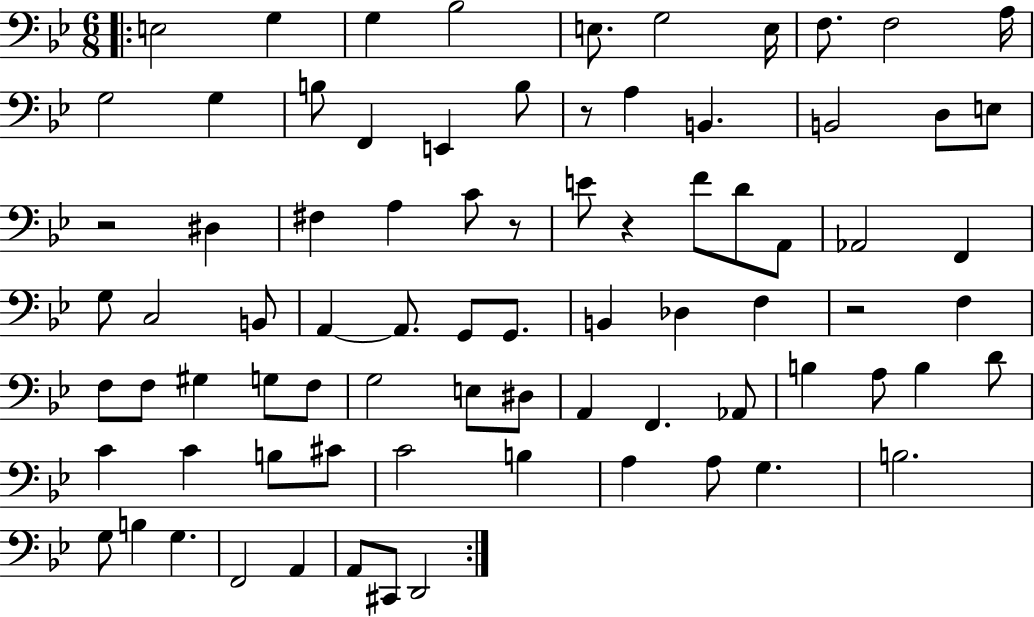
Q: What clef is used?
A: bass